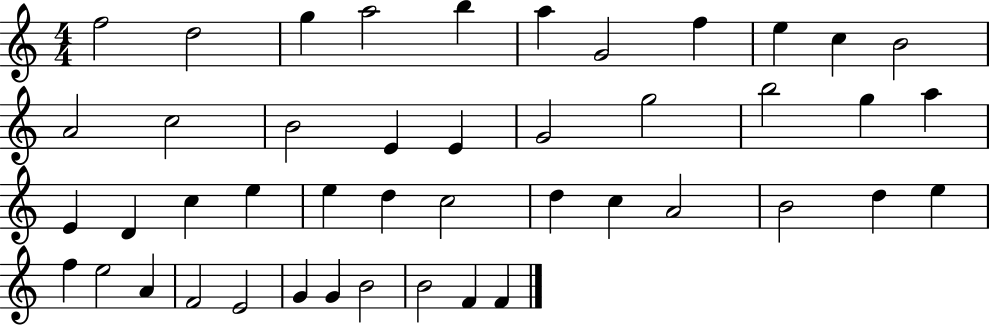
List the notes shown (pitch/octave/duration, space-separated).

F5/h D5/h G5/q A5/h B5/q A5/q G4/h F5/q E5/q C5/q B4/h A4/h C5/h B4/h E4/q E4/q G4/h G5/h B5/h G5/q A5/q E4/q D4/q C5/q E5/q E5/q D5/q C5/h D5/q C5/q A4/h B4/h D5/q E5/q F5/q E5/h A4/q F4/h E4/h G4/q G4/q B4/h B4/h F4/q F4/q